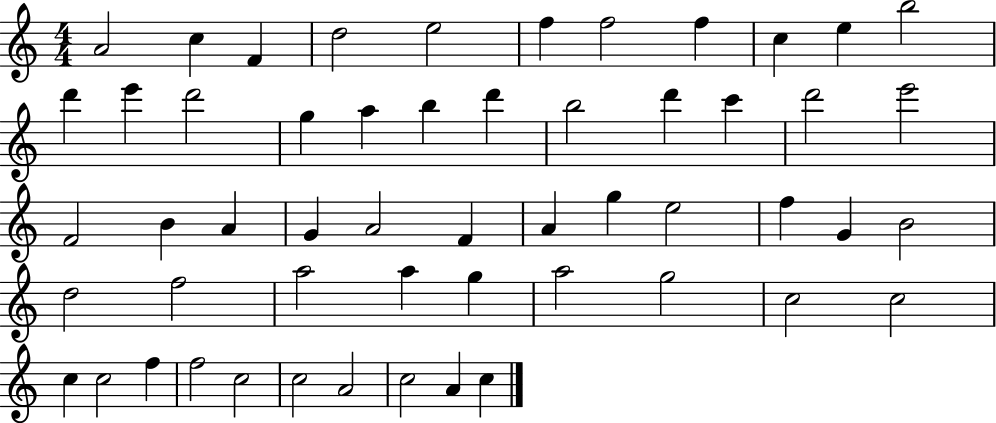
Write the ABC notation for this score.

X:1
T:
M:4/4
L:1/8
K:C
A4 c2 F2 | d4 e4 | f2 f4 f2 | c2 e2 b4 |
d'2 e'2 d'4 | g2 a2 b2 d'2 | b4 d'2 c'2 | d'4 e'4 |
F4 B2 A2 | G2 A4 F2 | A2 g2 e4 | f2 G2 B4 |
d4 f4 | a4 a2 g2 | a4 g4 | c4 c4 |
c2 c4 f2 | f4 c4 | c4 A4 | c4 A2 c2 |]